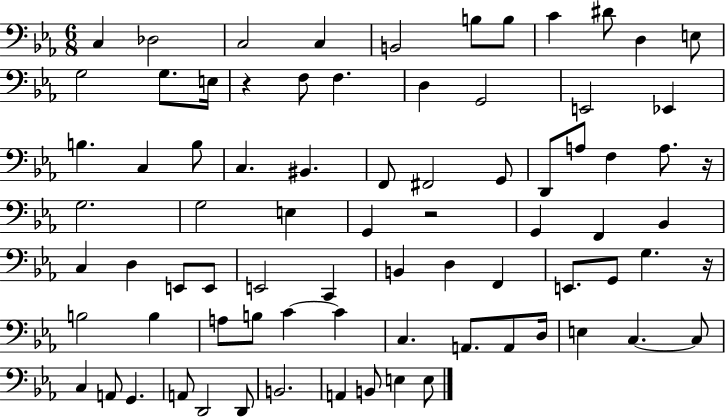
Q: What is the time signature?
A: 6/8